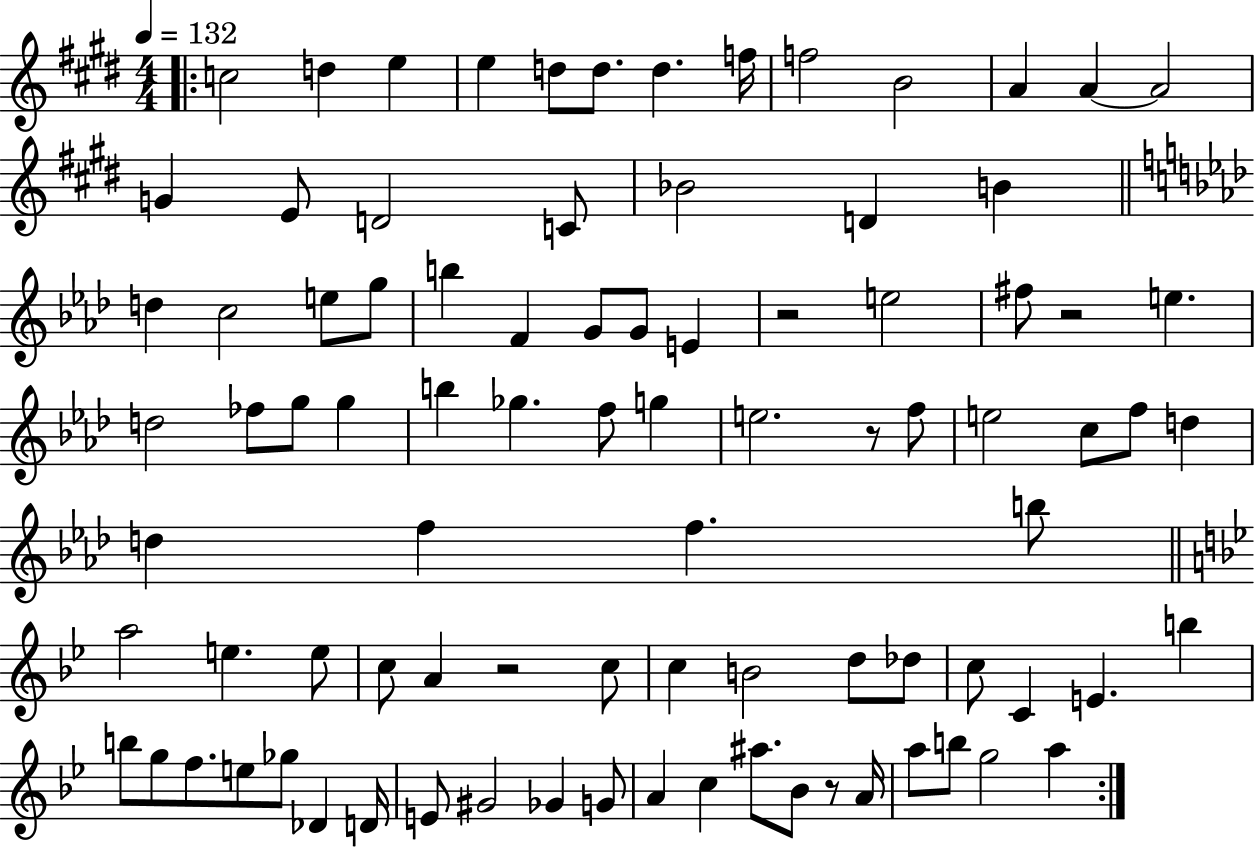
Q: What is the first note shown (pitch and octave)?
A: C5